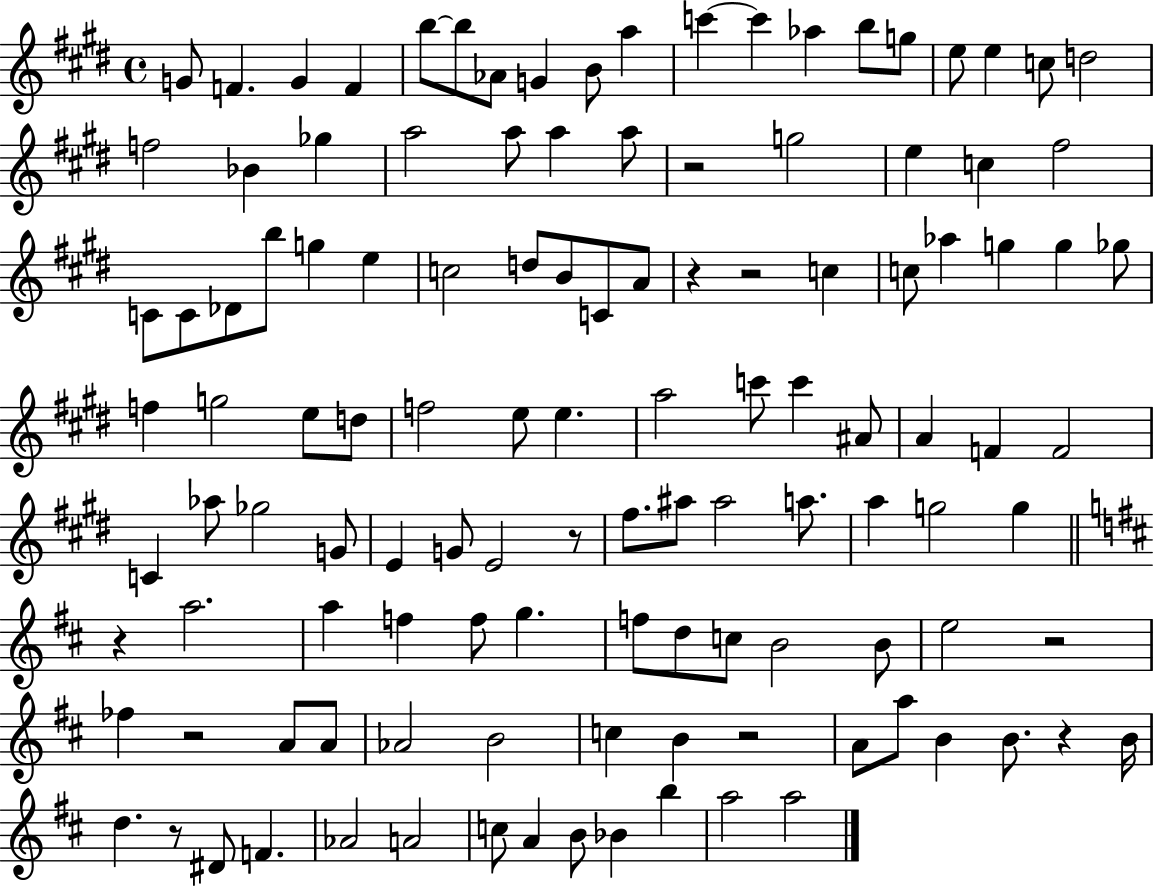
G4/e F4/q. G4/q F4/q B5/e B5/e Ab4/e G4/q B4/e A5/q C6/q C6/q Ab5/q B5/e G5/e E5/e E5/q C5/e D5/h F5/h Bb4/q Gb5/q A5/h A5/e A5/q A5/e R/h G5/h E5/q C5/q F#5/h C4/e C4/e Db4/e B5/e G5/q E5/q C5/h D5/e B4/e C4/e A4/e R/q R/h C5/q C5/e Ab5/q G5/q G5/q Gb5/e F5/q G5/h E5/e D5/e F5/h E5/e E5/q. A5/h C6/e C6/q A#4/e A4/q F4/q F4/h C4/q Ab5/e Gb5/h G4/e E4/q G4/e E4/h R/e F#5/e. A#5/e A#5/h A5/e. A5/q G5/h G5/q R/q A5/h. A5/q F5/q F5/e G5/q. F5/e D5/e C5/e B4/h B4/e E5/h R/h Fb5/q R/h A4/e A4/e Ab4/h B4/h C5/q B4/q R/h A4/e A5/e B4/q B4/e. R/q B4/s D5/q. R/e D#4/e F4/q. Ab4/h A4/h C5/e A4/q B4/e Bb4/q B5/q A5/h A5/h